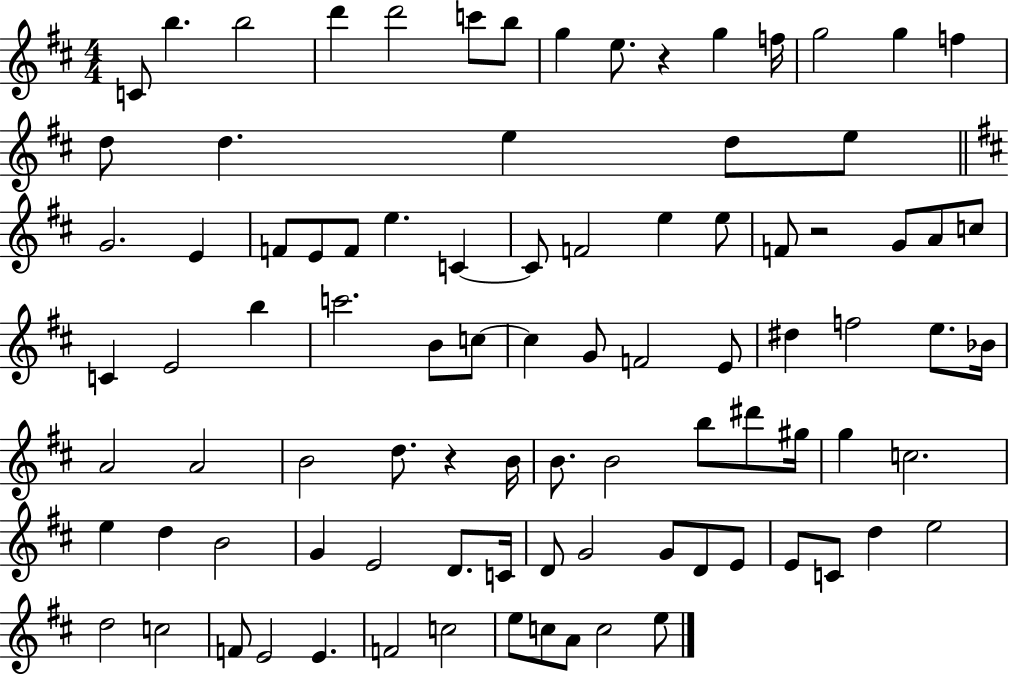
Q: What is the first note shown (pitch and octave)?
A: C4